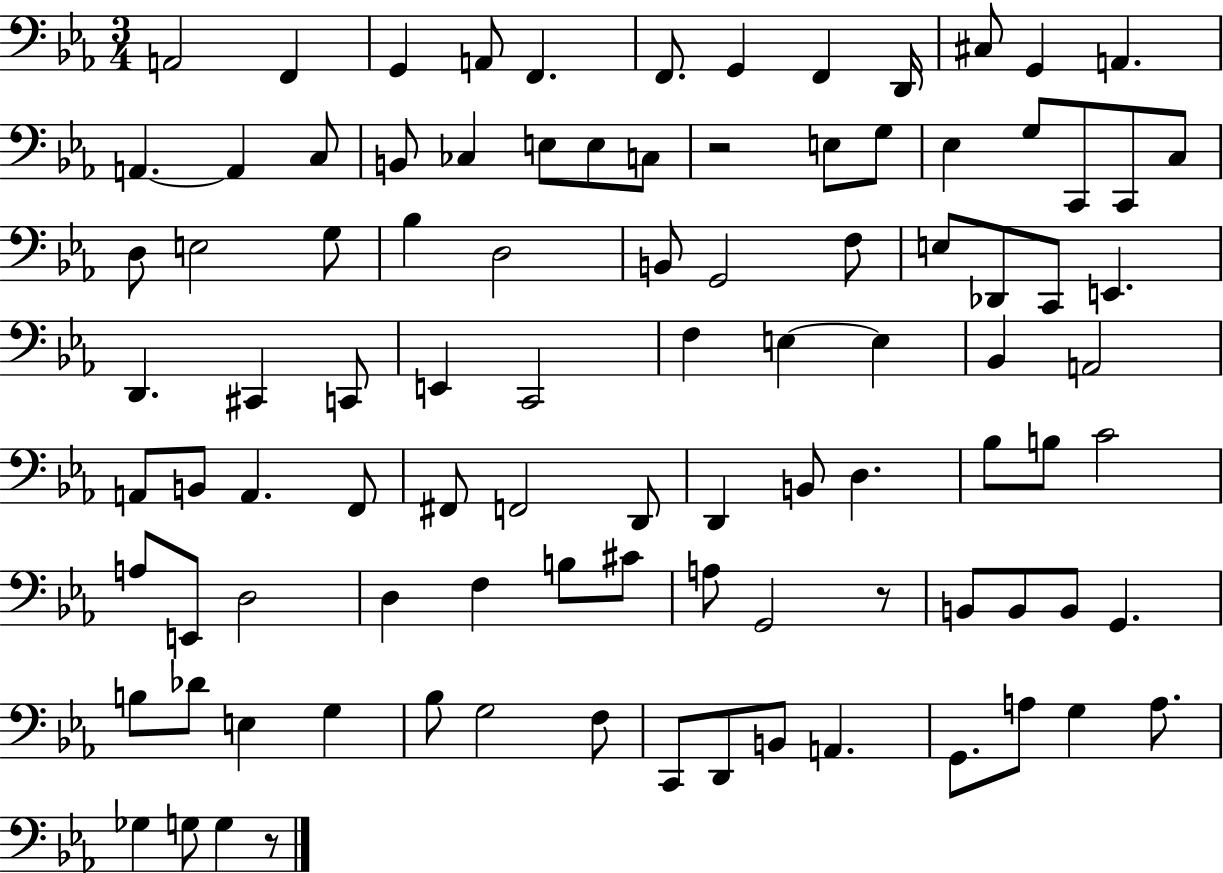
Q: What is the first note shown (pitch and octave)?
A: A2